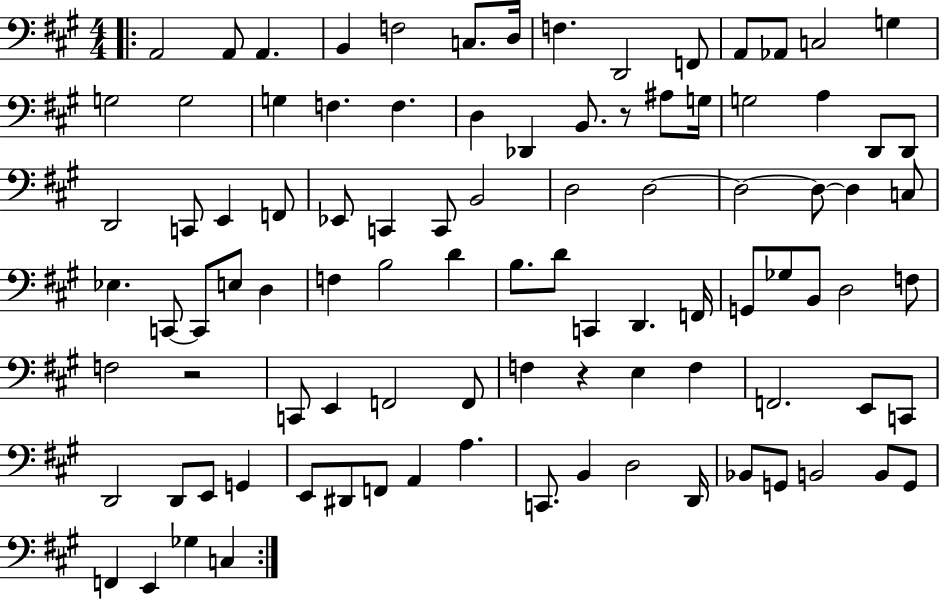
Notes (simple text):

A2/h A2/e A2/q. B2/q F3/h C3/e. D3/s F3/q. D2/h F2/e A2/e Ab2/e C3/h G3/q G3/h G3/h G3/q F3/q. F3/q. D3/q Db2/q B2/e. R/e A#3/e G3/s G3/h A3/q D2/e D2/e D2/h C2/e E2/q F2/e Eb2/e C2/q C2/e B2/h D3/h D3/h D3/h D3/e D3/q C3/e Eb3/q. C2/e C2/e E3/e D3/q F3/q B3/h D4/q B3/e. D4/e C2/q D2/q. F2/s G2/e Gb3/e B2/e D3/h F3/e F3/h R/h C2/e E2/q F2/h F2/e F3/q R/q E3/q F3/q F2/h. E2/e C2/e D2/h D2/e E2/e G2/q E2/e D#2/e F2/e A2/q A3/q. C2/e. B2/q D3/h D2/s Bb2/e G2/e B2/h B2/e G2/e F2/q E2/q Gb3/q C3/q